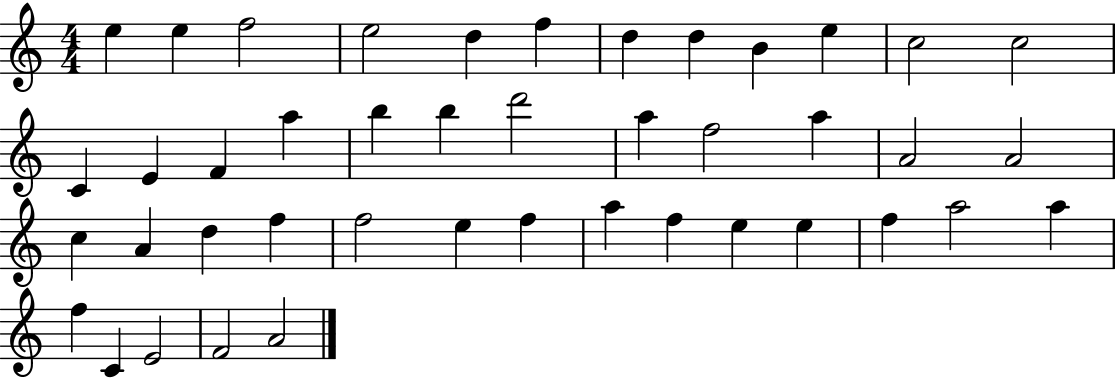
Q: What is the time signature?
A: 4/4